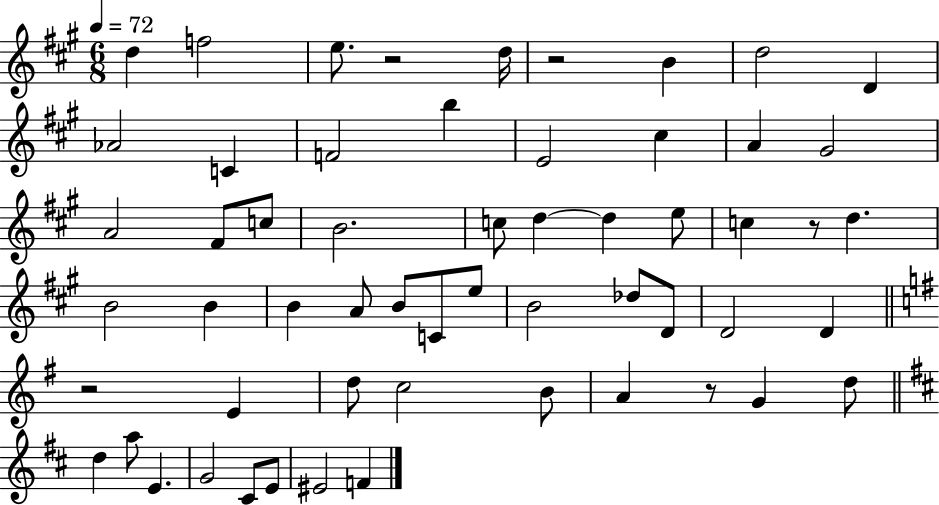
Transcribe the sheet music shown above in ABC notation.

X:1
T:
M:6/8
L:1/8
Q:1/4=72
K:A
d2 =f4 | e3/2 z4 d/2 | z4 B2 | d4 D2 |
_A4 =C2 | =F4 b2 | E4 c2 | A2 G4 |
A4 F =c | B6 | =c d2- d2 e | =c2 z d3 |
B4 B2 | B2 A B =C e | B4 _d =D | D4 D2 ||
K:G
z4 E2 | d c4 B | A2 z G2 d ||
K:D
d2 a E3 | G4 C E | ^E4 =F2 |]